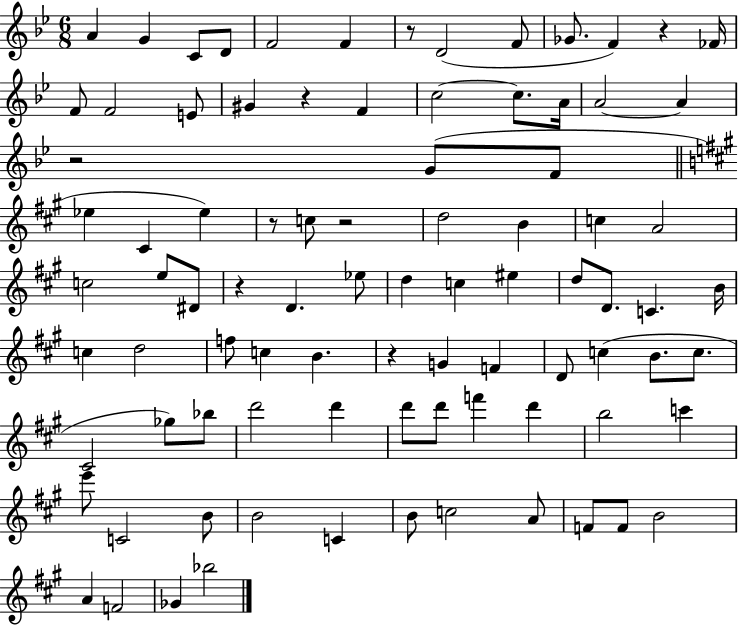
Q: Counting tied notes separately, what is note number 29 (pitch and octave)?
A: B4